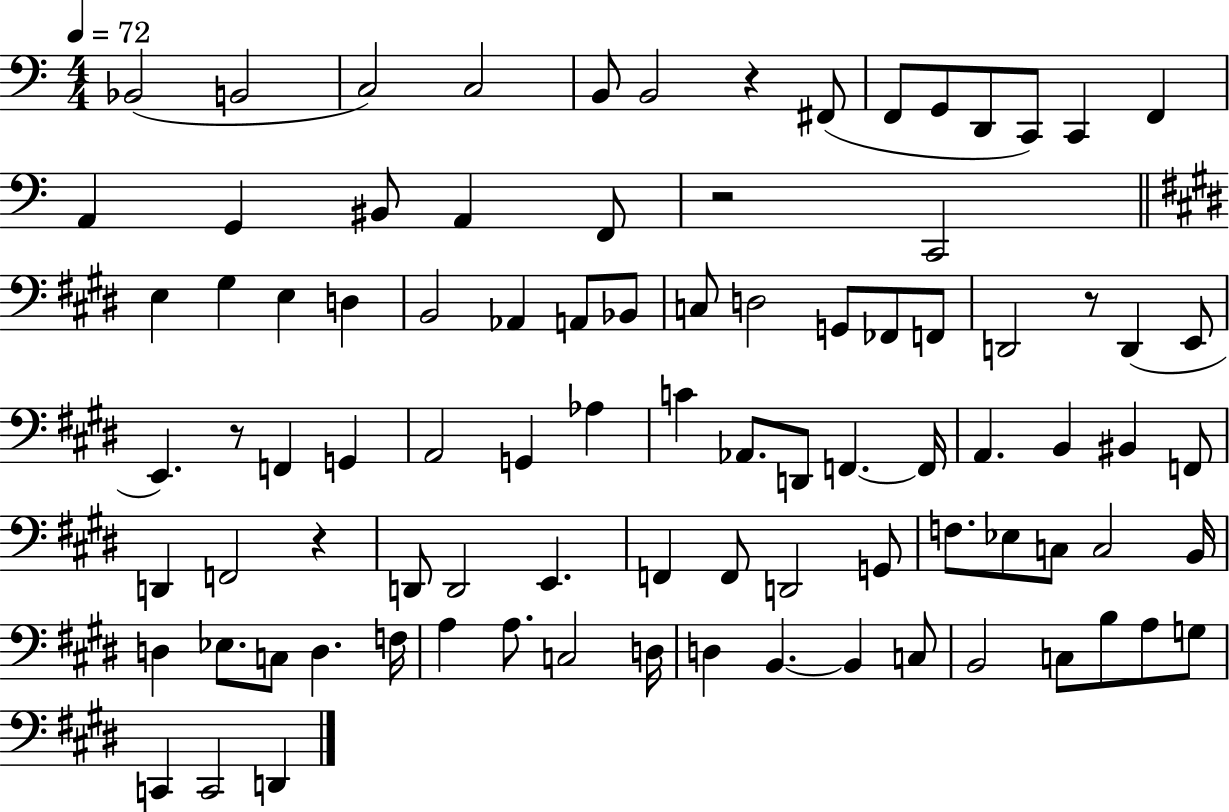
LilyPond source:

{
  \clef bass
  \numericTimeSignature
  \time 4/4
  \key c \major
  \tempo 4 = 72
  bes,2( b,2 | c2) c2 | b,8 b,2 r4 fis,8( | f,8 g,8 d,8 c,8) c,4 f,4 | \break a,4 g,4 bis,8 a,4 f,8 | r2 c,2 | \bar "||" \break \key e \major e4 gis4 e4 d4 | b,2 aes,4 a,8 bes,8 | c8 d2 g,8 fes,8 f,8 | d,2 r8 d,4( e,8 | \break e,4.) r8 f,4 g,4 | a,2 g,4 aes4 | c'4 aes,8. d,8 f,4.~ f,16 | a,4. b,4 bis,4 f,8 | \break d,4 f,2 r4 | d,8 d,2 e,4. | f,4 f,8 d,2 g,8 | f8. ees8 c8 c2 b,16 | \break d4 ees8. c8 d4. f16 | a4 a8. c2 d16 | d4 b,4.~ b,4 c8 | b,2 c8 b8 a8 g8 | \break c,4 c,2 d,4 | \bar "|."
}